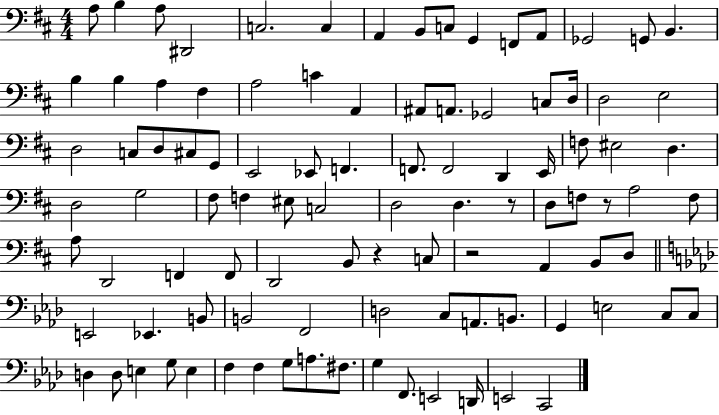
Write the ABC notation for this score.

X:1
T:
M:4/4
L:1/8
K:D clef=bass
A, B,2 A, ^D,,4 | =C,6 =C,2 | A,,2 B,, =C, G,,2 =F,, A,, | _G,,4 =G,, B,,3 |
B,2 B,2 A,2 F,2 | A,4 =C2 A,,2 | ^A,, =A,,3/2 _G,,4 =C, D,/2 | D,4 E,4 |
D,4 =C, D, ^C, G,, | E,,4 _E,, =F,,3 | =F,,3/2 =F,,4 D,,2 E,,/2 | =F, ^E,4 D,3 |
D,4 G,4 | F, =F,2 ^E, =C,4 | D,4 D,3 z | D, =F, z A,4 =F, |
A, D,,4 =F,,2 =F,, | D,,4 B,, z2 =C, | z4 A,,2 B,, D, ||
K:Ab clef=bass
=E,,4 _E,,3 =B,, | =B,,4 F,,4 | =D,4 C, =A,,3/2 =B,,3/2 | G,,2 =E,4 C, C, |
=D,2 =D, =E,2 G, =E,2 | F,2 F,2 G, =A,3/2 ^F,3/2 | G,2 F,,3/2 =E,,4 =D,,/2 | =E,,4 C,,4 |]